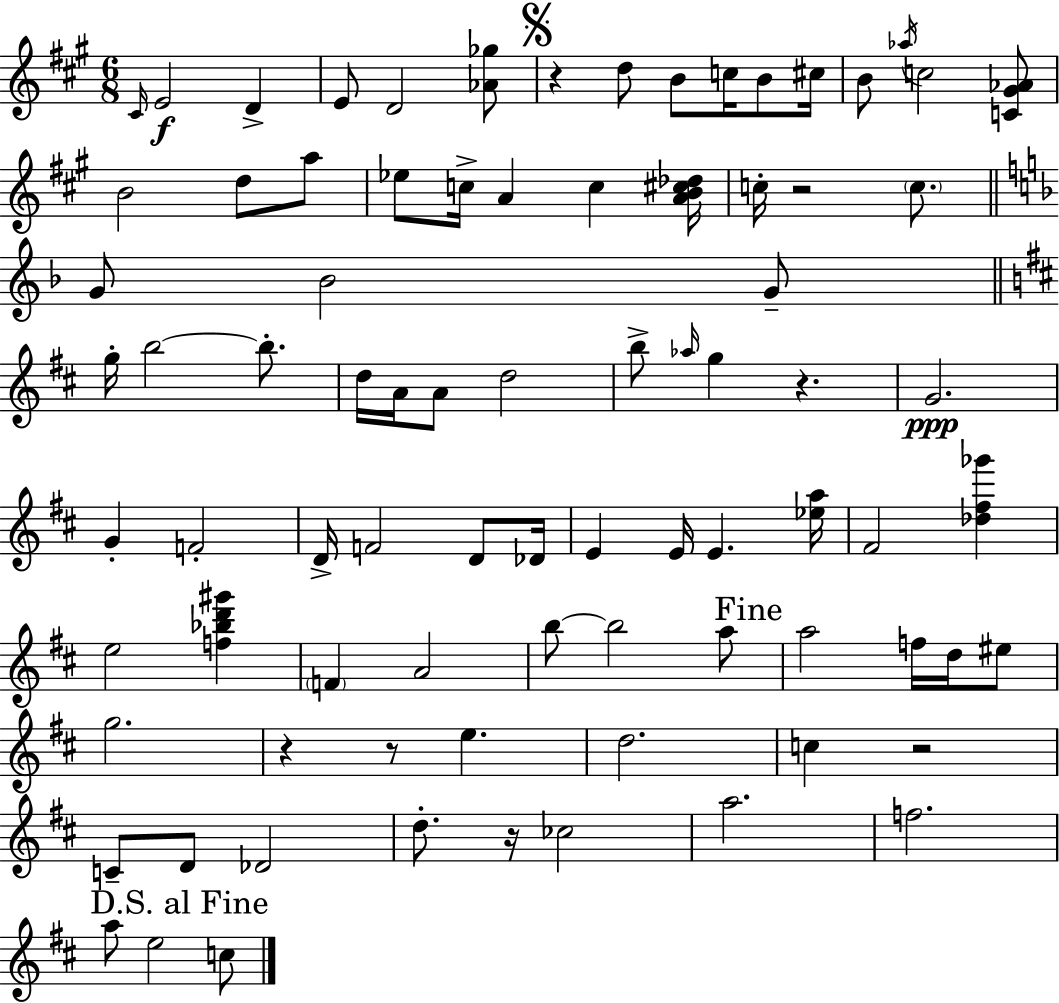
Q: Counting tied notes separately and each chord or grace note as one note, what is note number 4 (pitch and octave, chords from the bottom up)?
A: E4